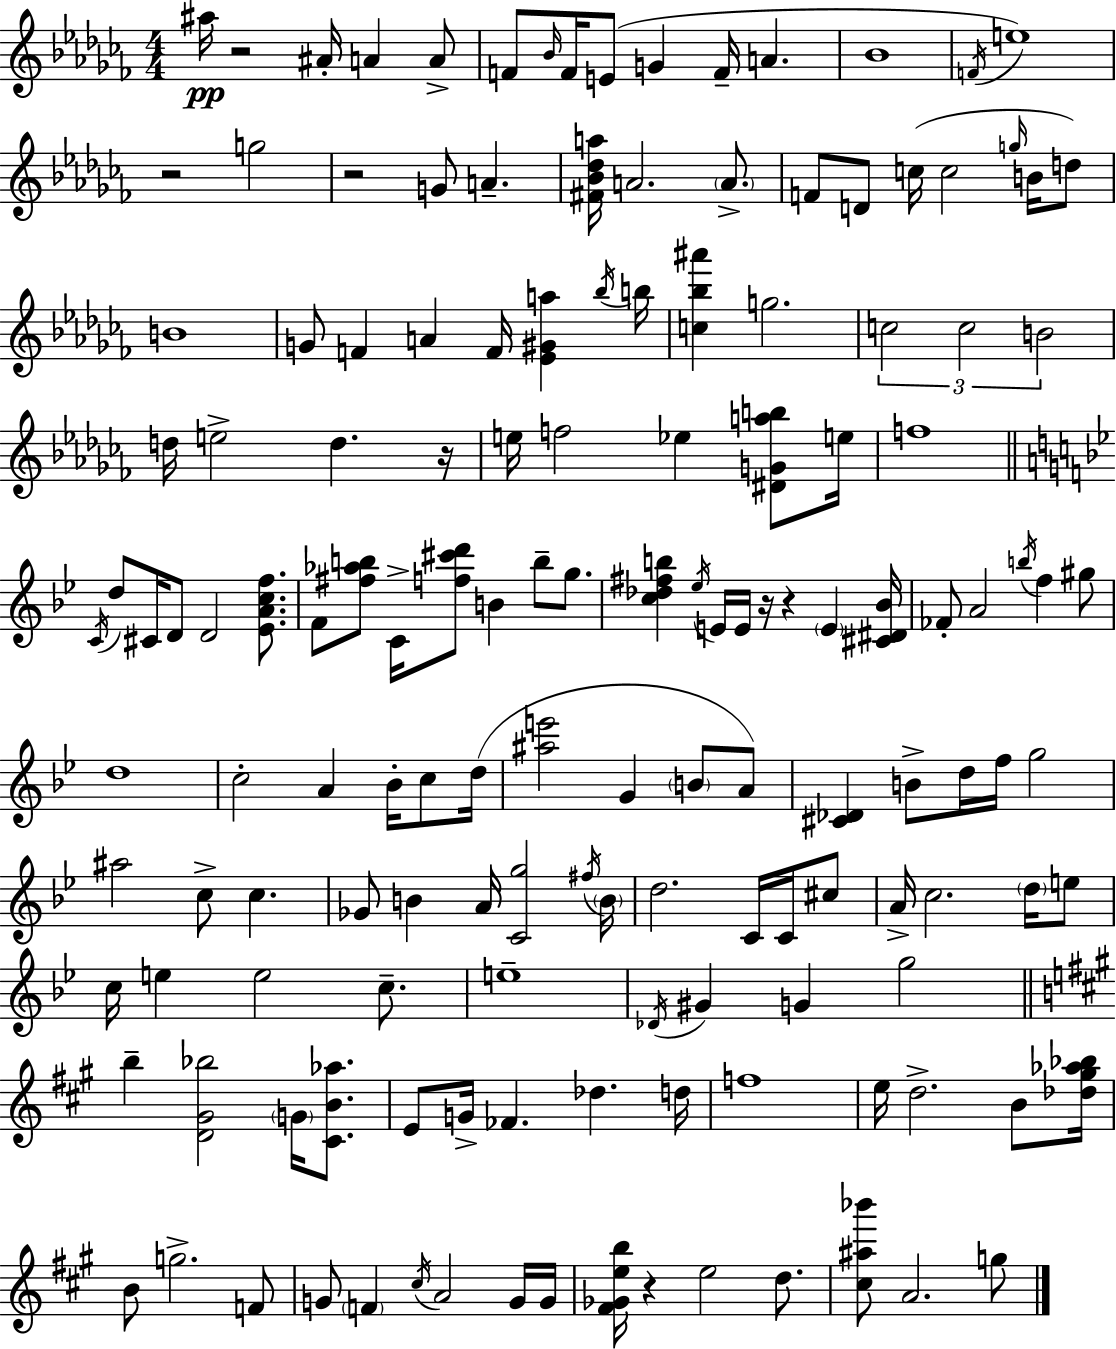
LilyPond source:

{
  \clef treble
  \numericTimeSignature
  \time 4/4
  \key aes \minor
  ais''16\pp r2 ais'16-. a'4 a'8-> | f'8 \grace { bes'16 } f'16 e'8( g'4 f'16-- a'4. | bes'1 | \acciaccatura { f'16 }) e''1 | \break r2 g''2 | r2 g'8 a'4.-- | <fis' bes' des'' a''>16 a'2. \parenthesize a'8.-> | f'8 d'8 c''16( c''2 \grace { g''16 } b'16 d''8) | \break b'1 | g'8 f'4 a'4 f'16 <ees' gis' a''>4 \acciaccatura { bes''16 } b''16 | <c'' bes'' ais'''>4 g''2. | \tuplet 3/2 { c''2 c''2 b'2 } | \break d''16 e''2-> d''4. r16 | e''16 f''2 ees''4 <dis' g' a'' b''>8 e''16 | f''1 | \bar "||" \break \key bes \major \acciaccatura { c'16 } d''8 cis'16 d'8 d'2 <ees' a' c'' f''>8. | f'8 <fis'' aes'' b''>8 c'16-> <f'' cis''' d'''>8 b'4 b''8-- g''8. | <c'' des'' fis'' b''>4 \acciaccatura { ees''16 } e'16 e'16 r16 r4 \parenthesize e'4 <cis' dis' bes'>16 | fes'8-. a'2 \acciaccatura { b''16 } f''4 gis''8 | \break d''1 | c''2-. a'4 bes'16-. c''8 d''16( | <ais'' e'''>2 g'4 \parenthesize b'8 a'8) | <cis' des'>4 b'8-> d''16 f''16 g''2 | \break ais''2 c''8-> c''4. | ges'8 b'4 a'16 <c' g''>2 \acciaccatura { fis''16 } \parenthesize b'16 | d''2. c'16 c'16 cis''8 | a'16-> c''2. \parenthesize d''16 e''8 | \break c''16 e''4 e''2 c''8.-- | e''1-- | \acciaccatura { des'16 } gis'4 g'4 g''2 | \bar "||" \break \key a \major b''4-- <d' gis' bes''>2 \parenthesize g'16 <cis' b' aes''>8. | e'8 g'16-> fes'4. des''4. d''16 | f''1 | e''16 d''2.-> b'8 <des'' gis'' aes'' bes''>16 | \break b'8 g''2.-> f'8 | g'8 \parenthesize f'4 \acciaccatura { cis''16 } a'2 g'16 g'16 | <fis' ges' e'' b''>16 r4 e''2 d''8. | <cis'' ais'' bes'''>8 a'2. g''8 | \break \bar "|."
}